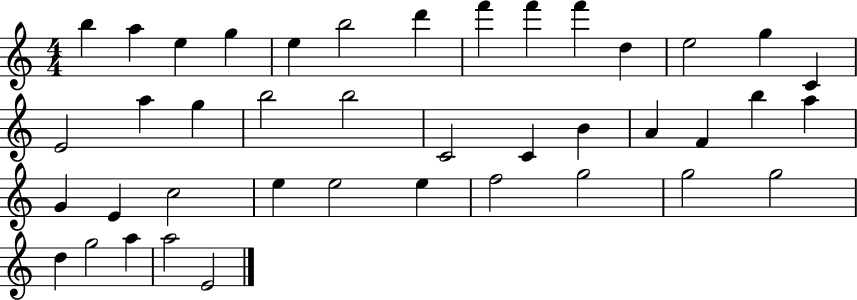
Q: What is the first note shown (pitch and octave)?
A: B5